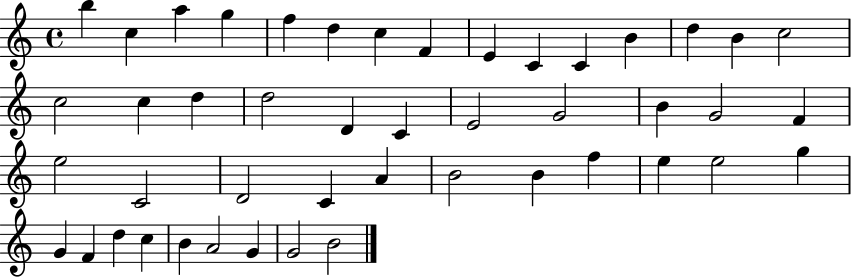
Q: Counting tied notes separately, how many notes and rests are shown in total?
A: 46